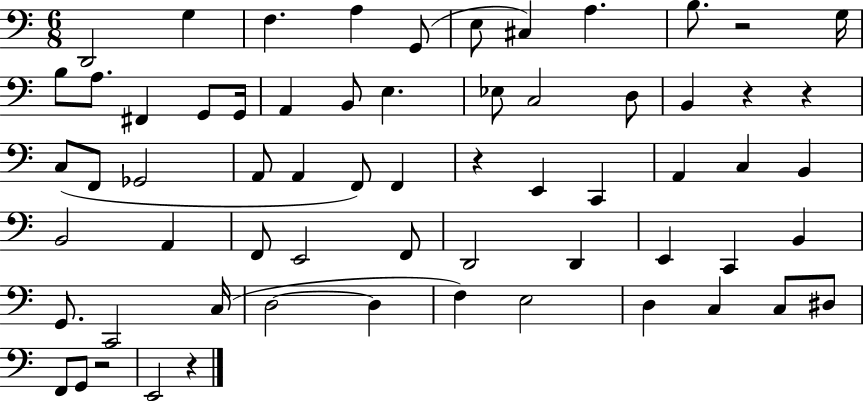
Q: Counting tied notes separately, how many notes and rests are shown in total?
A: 64